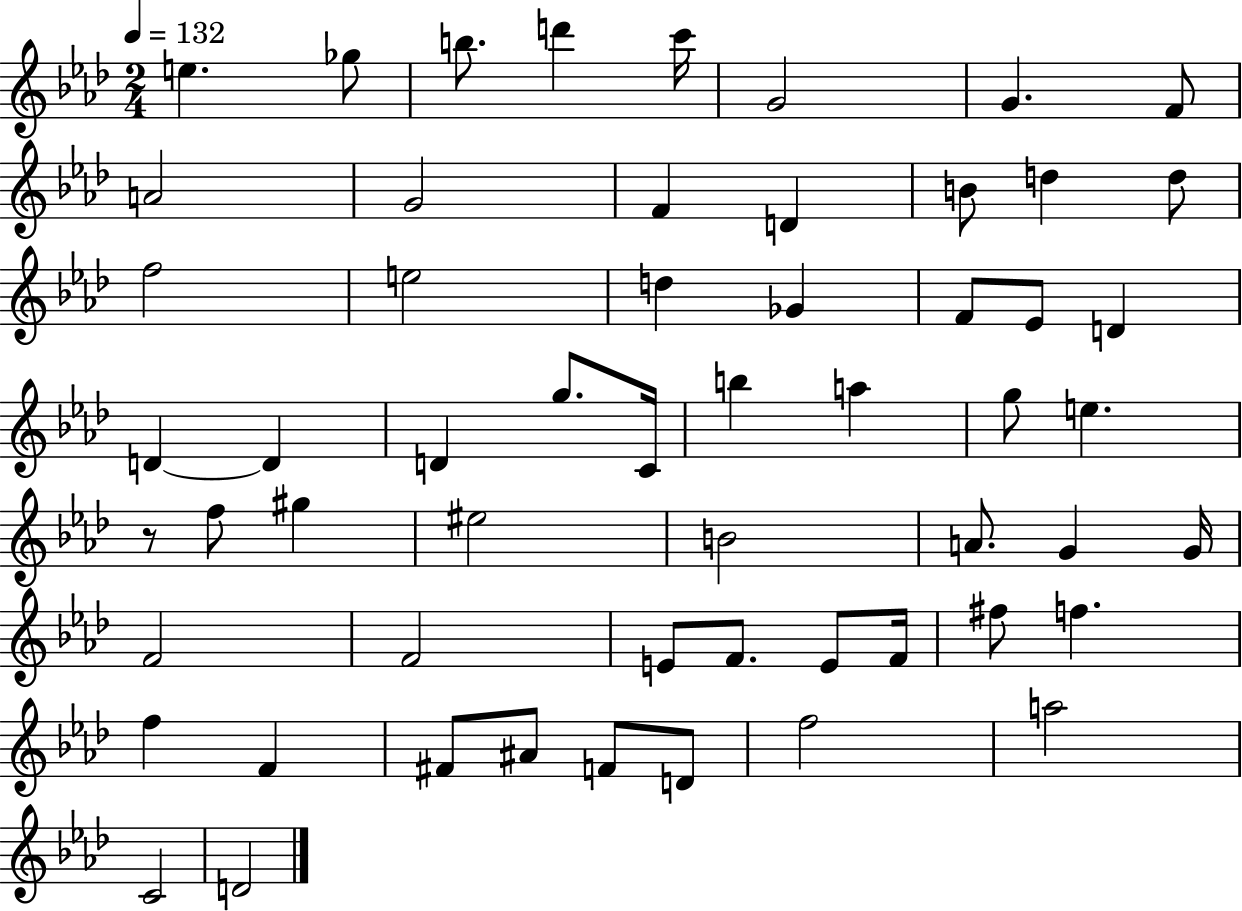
E5/q. Gb5/e B5/e. D6/q C6/s G4/h G4/q. F4/e A4/h G4/h F4/q D4/q B4/e D5/q D5/e F5/h E5/h D5/q Gb4/q F4/e Eb4/e D4/q D4/q D4/q D4/q G5/e. C4/s B5/q A5/q G5/e E5/q. R/e F5/e G#5/q E#5/h B4/h A4/e. G4/q G4/s F4/h F4/h E4/e F4/e. E4/e F4/s F#5/e F5/q. F5/q F4/q F#4/e A#4/e F4/e D4/e F5/h A5/h C4/h D4/h